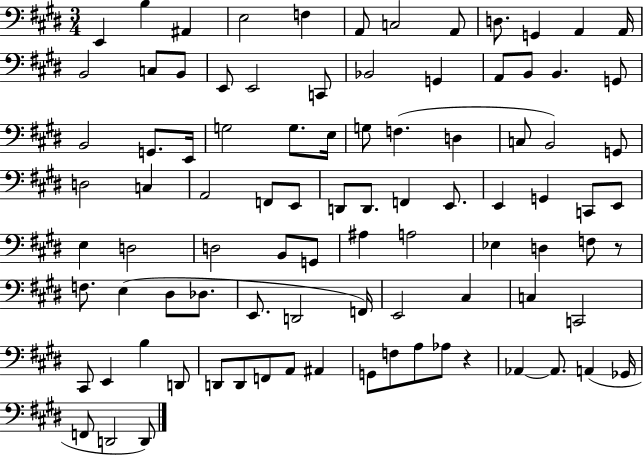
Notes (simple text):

E2/q B3/q A#2/q E3/h F3/q A2/e C3/h A2/e D3/e. G2/q A2/q A2/s B2/h C3/e B2/e E2/e E2/h C2/e Bb2/h G2/q A2/e B2/e B2/q. G2/e B2/h G2/e. E2/s G3/h G3/e. E3/s G3/e F3/q. D3/q C3/e B2/h G2/e D3/h C3/q A2/h F2/e E2/e D2/e D2/e. F2/q E2/e. E2/q G2/q C2/e E2/e E3/q D3/h D3/h B2/e G2/e A#3/q A3/h Eb3/q D3/q F3/e R/e F3/e. E3/q D#3/e Db3/e. E2/e. D2/h F2/s E2/h C#3/q C3/q C2/h C#2/e E2/q B3/q D2/e D2/e D2/e F2/e A2/e A#2/q G2/e F3/e A3/e Ab3/e R/q Ab2/q Ab2/e. A2/q Gb2/s F2/e D2/h D2/e